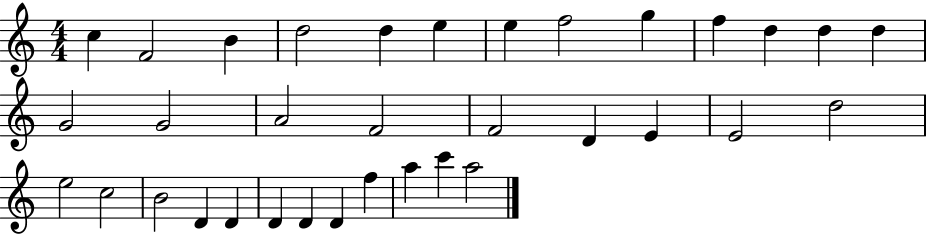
X:1
T:
M:4/4
L:1/8
K:C
c2 F4 B2 | d4 d2 e2 | e2 f4 g2 | f2 d2 d2 d2 |
G4 G4 | A4 F4 | F4 D2 E2 | E4 d4 |
e4 c4 | B4 D2 D2 | D2 D2 D2 f2 | a2 c'2 a4 |]